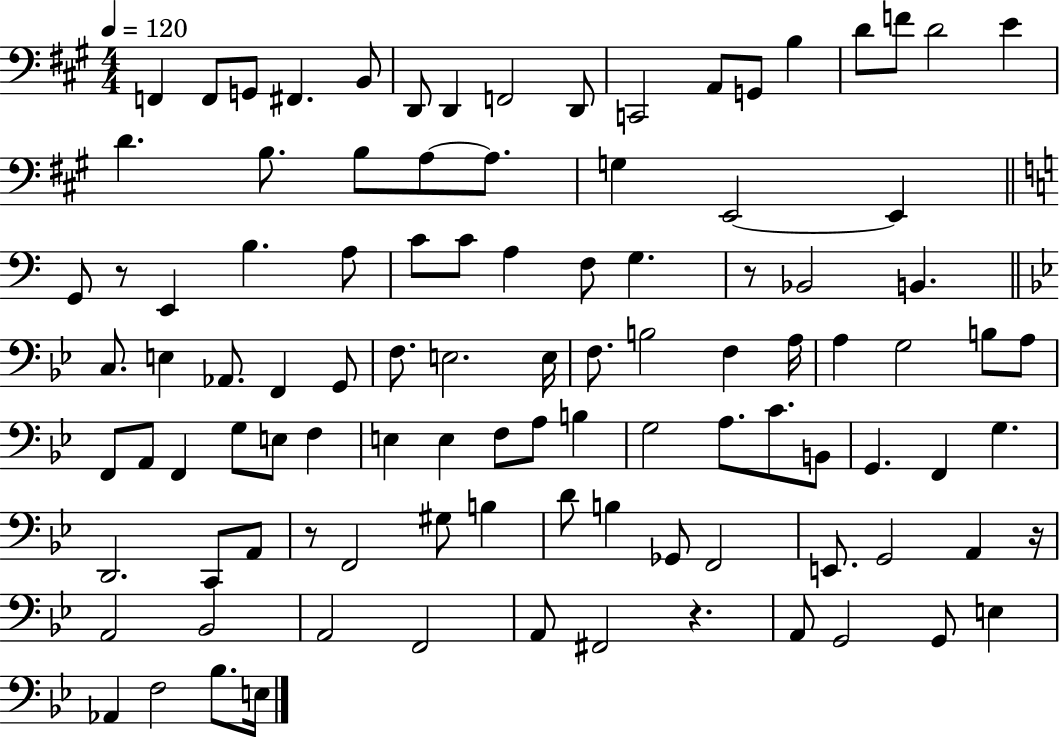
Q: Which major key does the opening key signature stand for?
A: A major